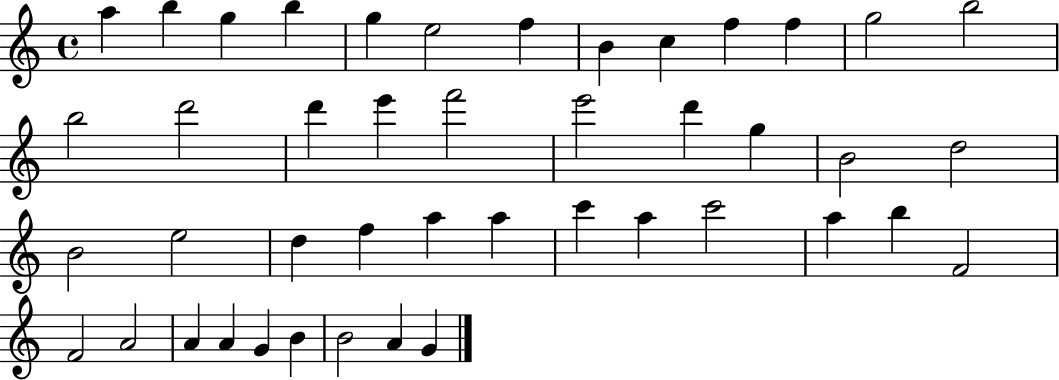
X:1
T:
M:C
L:1/8
K:C
a2 b2 g2 b2 | g2 e4 f2 | B2 c2 f2 f2 | g4 b4 |
b4 d'4 | d'2 e'2 f'4 | e'4 d'2 g2 | B4 d4 |
B4 e4 | d2 f2 a2 a2 | c'2 a2 c'4 | a2 b2 F4 |
F4 A4 | A2 A2 G2 B2 | B4 A2 G2 |]